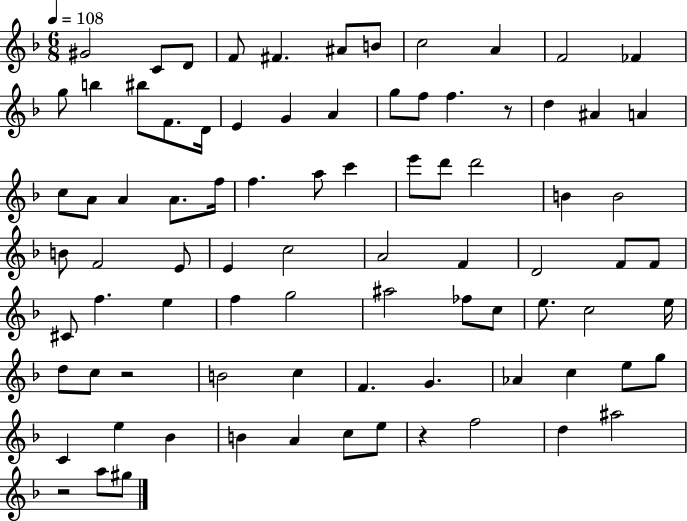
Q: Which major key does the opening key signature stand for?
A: F major